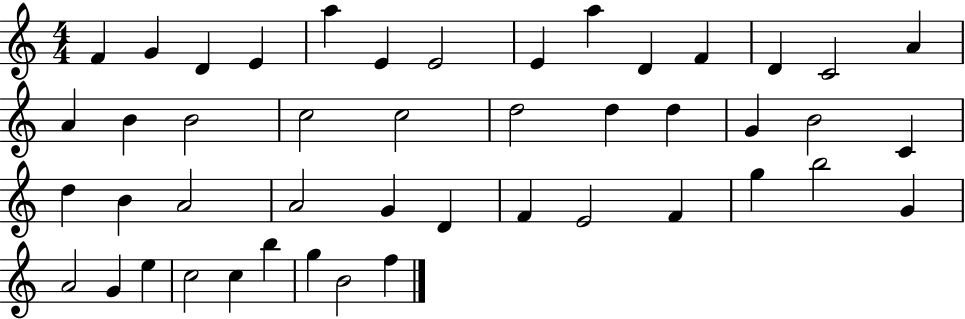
{
  \clef treble
  \numericTimeSignature
  \time 4/4
  \key c \major
  f'4 g'4 d'4 e'4 | a''4 e'4 e'2 | e'4 a''4 d'4 f'4 | d'4 c'2 a'4 | \break a'4 b'4 b'2 | c''2 c''2 | d''2 d''4 d''4 | g'4 b'2 c'4 | \break d''4 b'4 a'2 | a'2 g'4 d'4 | f'4 e'2 f'4 | g''4 b''2 g'4 | \break a'2 g'4 e''4 | c''2 c''4 b''4 | g''4 b'2 f''4 | \bar "|."
}